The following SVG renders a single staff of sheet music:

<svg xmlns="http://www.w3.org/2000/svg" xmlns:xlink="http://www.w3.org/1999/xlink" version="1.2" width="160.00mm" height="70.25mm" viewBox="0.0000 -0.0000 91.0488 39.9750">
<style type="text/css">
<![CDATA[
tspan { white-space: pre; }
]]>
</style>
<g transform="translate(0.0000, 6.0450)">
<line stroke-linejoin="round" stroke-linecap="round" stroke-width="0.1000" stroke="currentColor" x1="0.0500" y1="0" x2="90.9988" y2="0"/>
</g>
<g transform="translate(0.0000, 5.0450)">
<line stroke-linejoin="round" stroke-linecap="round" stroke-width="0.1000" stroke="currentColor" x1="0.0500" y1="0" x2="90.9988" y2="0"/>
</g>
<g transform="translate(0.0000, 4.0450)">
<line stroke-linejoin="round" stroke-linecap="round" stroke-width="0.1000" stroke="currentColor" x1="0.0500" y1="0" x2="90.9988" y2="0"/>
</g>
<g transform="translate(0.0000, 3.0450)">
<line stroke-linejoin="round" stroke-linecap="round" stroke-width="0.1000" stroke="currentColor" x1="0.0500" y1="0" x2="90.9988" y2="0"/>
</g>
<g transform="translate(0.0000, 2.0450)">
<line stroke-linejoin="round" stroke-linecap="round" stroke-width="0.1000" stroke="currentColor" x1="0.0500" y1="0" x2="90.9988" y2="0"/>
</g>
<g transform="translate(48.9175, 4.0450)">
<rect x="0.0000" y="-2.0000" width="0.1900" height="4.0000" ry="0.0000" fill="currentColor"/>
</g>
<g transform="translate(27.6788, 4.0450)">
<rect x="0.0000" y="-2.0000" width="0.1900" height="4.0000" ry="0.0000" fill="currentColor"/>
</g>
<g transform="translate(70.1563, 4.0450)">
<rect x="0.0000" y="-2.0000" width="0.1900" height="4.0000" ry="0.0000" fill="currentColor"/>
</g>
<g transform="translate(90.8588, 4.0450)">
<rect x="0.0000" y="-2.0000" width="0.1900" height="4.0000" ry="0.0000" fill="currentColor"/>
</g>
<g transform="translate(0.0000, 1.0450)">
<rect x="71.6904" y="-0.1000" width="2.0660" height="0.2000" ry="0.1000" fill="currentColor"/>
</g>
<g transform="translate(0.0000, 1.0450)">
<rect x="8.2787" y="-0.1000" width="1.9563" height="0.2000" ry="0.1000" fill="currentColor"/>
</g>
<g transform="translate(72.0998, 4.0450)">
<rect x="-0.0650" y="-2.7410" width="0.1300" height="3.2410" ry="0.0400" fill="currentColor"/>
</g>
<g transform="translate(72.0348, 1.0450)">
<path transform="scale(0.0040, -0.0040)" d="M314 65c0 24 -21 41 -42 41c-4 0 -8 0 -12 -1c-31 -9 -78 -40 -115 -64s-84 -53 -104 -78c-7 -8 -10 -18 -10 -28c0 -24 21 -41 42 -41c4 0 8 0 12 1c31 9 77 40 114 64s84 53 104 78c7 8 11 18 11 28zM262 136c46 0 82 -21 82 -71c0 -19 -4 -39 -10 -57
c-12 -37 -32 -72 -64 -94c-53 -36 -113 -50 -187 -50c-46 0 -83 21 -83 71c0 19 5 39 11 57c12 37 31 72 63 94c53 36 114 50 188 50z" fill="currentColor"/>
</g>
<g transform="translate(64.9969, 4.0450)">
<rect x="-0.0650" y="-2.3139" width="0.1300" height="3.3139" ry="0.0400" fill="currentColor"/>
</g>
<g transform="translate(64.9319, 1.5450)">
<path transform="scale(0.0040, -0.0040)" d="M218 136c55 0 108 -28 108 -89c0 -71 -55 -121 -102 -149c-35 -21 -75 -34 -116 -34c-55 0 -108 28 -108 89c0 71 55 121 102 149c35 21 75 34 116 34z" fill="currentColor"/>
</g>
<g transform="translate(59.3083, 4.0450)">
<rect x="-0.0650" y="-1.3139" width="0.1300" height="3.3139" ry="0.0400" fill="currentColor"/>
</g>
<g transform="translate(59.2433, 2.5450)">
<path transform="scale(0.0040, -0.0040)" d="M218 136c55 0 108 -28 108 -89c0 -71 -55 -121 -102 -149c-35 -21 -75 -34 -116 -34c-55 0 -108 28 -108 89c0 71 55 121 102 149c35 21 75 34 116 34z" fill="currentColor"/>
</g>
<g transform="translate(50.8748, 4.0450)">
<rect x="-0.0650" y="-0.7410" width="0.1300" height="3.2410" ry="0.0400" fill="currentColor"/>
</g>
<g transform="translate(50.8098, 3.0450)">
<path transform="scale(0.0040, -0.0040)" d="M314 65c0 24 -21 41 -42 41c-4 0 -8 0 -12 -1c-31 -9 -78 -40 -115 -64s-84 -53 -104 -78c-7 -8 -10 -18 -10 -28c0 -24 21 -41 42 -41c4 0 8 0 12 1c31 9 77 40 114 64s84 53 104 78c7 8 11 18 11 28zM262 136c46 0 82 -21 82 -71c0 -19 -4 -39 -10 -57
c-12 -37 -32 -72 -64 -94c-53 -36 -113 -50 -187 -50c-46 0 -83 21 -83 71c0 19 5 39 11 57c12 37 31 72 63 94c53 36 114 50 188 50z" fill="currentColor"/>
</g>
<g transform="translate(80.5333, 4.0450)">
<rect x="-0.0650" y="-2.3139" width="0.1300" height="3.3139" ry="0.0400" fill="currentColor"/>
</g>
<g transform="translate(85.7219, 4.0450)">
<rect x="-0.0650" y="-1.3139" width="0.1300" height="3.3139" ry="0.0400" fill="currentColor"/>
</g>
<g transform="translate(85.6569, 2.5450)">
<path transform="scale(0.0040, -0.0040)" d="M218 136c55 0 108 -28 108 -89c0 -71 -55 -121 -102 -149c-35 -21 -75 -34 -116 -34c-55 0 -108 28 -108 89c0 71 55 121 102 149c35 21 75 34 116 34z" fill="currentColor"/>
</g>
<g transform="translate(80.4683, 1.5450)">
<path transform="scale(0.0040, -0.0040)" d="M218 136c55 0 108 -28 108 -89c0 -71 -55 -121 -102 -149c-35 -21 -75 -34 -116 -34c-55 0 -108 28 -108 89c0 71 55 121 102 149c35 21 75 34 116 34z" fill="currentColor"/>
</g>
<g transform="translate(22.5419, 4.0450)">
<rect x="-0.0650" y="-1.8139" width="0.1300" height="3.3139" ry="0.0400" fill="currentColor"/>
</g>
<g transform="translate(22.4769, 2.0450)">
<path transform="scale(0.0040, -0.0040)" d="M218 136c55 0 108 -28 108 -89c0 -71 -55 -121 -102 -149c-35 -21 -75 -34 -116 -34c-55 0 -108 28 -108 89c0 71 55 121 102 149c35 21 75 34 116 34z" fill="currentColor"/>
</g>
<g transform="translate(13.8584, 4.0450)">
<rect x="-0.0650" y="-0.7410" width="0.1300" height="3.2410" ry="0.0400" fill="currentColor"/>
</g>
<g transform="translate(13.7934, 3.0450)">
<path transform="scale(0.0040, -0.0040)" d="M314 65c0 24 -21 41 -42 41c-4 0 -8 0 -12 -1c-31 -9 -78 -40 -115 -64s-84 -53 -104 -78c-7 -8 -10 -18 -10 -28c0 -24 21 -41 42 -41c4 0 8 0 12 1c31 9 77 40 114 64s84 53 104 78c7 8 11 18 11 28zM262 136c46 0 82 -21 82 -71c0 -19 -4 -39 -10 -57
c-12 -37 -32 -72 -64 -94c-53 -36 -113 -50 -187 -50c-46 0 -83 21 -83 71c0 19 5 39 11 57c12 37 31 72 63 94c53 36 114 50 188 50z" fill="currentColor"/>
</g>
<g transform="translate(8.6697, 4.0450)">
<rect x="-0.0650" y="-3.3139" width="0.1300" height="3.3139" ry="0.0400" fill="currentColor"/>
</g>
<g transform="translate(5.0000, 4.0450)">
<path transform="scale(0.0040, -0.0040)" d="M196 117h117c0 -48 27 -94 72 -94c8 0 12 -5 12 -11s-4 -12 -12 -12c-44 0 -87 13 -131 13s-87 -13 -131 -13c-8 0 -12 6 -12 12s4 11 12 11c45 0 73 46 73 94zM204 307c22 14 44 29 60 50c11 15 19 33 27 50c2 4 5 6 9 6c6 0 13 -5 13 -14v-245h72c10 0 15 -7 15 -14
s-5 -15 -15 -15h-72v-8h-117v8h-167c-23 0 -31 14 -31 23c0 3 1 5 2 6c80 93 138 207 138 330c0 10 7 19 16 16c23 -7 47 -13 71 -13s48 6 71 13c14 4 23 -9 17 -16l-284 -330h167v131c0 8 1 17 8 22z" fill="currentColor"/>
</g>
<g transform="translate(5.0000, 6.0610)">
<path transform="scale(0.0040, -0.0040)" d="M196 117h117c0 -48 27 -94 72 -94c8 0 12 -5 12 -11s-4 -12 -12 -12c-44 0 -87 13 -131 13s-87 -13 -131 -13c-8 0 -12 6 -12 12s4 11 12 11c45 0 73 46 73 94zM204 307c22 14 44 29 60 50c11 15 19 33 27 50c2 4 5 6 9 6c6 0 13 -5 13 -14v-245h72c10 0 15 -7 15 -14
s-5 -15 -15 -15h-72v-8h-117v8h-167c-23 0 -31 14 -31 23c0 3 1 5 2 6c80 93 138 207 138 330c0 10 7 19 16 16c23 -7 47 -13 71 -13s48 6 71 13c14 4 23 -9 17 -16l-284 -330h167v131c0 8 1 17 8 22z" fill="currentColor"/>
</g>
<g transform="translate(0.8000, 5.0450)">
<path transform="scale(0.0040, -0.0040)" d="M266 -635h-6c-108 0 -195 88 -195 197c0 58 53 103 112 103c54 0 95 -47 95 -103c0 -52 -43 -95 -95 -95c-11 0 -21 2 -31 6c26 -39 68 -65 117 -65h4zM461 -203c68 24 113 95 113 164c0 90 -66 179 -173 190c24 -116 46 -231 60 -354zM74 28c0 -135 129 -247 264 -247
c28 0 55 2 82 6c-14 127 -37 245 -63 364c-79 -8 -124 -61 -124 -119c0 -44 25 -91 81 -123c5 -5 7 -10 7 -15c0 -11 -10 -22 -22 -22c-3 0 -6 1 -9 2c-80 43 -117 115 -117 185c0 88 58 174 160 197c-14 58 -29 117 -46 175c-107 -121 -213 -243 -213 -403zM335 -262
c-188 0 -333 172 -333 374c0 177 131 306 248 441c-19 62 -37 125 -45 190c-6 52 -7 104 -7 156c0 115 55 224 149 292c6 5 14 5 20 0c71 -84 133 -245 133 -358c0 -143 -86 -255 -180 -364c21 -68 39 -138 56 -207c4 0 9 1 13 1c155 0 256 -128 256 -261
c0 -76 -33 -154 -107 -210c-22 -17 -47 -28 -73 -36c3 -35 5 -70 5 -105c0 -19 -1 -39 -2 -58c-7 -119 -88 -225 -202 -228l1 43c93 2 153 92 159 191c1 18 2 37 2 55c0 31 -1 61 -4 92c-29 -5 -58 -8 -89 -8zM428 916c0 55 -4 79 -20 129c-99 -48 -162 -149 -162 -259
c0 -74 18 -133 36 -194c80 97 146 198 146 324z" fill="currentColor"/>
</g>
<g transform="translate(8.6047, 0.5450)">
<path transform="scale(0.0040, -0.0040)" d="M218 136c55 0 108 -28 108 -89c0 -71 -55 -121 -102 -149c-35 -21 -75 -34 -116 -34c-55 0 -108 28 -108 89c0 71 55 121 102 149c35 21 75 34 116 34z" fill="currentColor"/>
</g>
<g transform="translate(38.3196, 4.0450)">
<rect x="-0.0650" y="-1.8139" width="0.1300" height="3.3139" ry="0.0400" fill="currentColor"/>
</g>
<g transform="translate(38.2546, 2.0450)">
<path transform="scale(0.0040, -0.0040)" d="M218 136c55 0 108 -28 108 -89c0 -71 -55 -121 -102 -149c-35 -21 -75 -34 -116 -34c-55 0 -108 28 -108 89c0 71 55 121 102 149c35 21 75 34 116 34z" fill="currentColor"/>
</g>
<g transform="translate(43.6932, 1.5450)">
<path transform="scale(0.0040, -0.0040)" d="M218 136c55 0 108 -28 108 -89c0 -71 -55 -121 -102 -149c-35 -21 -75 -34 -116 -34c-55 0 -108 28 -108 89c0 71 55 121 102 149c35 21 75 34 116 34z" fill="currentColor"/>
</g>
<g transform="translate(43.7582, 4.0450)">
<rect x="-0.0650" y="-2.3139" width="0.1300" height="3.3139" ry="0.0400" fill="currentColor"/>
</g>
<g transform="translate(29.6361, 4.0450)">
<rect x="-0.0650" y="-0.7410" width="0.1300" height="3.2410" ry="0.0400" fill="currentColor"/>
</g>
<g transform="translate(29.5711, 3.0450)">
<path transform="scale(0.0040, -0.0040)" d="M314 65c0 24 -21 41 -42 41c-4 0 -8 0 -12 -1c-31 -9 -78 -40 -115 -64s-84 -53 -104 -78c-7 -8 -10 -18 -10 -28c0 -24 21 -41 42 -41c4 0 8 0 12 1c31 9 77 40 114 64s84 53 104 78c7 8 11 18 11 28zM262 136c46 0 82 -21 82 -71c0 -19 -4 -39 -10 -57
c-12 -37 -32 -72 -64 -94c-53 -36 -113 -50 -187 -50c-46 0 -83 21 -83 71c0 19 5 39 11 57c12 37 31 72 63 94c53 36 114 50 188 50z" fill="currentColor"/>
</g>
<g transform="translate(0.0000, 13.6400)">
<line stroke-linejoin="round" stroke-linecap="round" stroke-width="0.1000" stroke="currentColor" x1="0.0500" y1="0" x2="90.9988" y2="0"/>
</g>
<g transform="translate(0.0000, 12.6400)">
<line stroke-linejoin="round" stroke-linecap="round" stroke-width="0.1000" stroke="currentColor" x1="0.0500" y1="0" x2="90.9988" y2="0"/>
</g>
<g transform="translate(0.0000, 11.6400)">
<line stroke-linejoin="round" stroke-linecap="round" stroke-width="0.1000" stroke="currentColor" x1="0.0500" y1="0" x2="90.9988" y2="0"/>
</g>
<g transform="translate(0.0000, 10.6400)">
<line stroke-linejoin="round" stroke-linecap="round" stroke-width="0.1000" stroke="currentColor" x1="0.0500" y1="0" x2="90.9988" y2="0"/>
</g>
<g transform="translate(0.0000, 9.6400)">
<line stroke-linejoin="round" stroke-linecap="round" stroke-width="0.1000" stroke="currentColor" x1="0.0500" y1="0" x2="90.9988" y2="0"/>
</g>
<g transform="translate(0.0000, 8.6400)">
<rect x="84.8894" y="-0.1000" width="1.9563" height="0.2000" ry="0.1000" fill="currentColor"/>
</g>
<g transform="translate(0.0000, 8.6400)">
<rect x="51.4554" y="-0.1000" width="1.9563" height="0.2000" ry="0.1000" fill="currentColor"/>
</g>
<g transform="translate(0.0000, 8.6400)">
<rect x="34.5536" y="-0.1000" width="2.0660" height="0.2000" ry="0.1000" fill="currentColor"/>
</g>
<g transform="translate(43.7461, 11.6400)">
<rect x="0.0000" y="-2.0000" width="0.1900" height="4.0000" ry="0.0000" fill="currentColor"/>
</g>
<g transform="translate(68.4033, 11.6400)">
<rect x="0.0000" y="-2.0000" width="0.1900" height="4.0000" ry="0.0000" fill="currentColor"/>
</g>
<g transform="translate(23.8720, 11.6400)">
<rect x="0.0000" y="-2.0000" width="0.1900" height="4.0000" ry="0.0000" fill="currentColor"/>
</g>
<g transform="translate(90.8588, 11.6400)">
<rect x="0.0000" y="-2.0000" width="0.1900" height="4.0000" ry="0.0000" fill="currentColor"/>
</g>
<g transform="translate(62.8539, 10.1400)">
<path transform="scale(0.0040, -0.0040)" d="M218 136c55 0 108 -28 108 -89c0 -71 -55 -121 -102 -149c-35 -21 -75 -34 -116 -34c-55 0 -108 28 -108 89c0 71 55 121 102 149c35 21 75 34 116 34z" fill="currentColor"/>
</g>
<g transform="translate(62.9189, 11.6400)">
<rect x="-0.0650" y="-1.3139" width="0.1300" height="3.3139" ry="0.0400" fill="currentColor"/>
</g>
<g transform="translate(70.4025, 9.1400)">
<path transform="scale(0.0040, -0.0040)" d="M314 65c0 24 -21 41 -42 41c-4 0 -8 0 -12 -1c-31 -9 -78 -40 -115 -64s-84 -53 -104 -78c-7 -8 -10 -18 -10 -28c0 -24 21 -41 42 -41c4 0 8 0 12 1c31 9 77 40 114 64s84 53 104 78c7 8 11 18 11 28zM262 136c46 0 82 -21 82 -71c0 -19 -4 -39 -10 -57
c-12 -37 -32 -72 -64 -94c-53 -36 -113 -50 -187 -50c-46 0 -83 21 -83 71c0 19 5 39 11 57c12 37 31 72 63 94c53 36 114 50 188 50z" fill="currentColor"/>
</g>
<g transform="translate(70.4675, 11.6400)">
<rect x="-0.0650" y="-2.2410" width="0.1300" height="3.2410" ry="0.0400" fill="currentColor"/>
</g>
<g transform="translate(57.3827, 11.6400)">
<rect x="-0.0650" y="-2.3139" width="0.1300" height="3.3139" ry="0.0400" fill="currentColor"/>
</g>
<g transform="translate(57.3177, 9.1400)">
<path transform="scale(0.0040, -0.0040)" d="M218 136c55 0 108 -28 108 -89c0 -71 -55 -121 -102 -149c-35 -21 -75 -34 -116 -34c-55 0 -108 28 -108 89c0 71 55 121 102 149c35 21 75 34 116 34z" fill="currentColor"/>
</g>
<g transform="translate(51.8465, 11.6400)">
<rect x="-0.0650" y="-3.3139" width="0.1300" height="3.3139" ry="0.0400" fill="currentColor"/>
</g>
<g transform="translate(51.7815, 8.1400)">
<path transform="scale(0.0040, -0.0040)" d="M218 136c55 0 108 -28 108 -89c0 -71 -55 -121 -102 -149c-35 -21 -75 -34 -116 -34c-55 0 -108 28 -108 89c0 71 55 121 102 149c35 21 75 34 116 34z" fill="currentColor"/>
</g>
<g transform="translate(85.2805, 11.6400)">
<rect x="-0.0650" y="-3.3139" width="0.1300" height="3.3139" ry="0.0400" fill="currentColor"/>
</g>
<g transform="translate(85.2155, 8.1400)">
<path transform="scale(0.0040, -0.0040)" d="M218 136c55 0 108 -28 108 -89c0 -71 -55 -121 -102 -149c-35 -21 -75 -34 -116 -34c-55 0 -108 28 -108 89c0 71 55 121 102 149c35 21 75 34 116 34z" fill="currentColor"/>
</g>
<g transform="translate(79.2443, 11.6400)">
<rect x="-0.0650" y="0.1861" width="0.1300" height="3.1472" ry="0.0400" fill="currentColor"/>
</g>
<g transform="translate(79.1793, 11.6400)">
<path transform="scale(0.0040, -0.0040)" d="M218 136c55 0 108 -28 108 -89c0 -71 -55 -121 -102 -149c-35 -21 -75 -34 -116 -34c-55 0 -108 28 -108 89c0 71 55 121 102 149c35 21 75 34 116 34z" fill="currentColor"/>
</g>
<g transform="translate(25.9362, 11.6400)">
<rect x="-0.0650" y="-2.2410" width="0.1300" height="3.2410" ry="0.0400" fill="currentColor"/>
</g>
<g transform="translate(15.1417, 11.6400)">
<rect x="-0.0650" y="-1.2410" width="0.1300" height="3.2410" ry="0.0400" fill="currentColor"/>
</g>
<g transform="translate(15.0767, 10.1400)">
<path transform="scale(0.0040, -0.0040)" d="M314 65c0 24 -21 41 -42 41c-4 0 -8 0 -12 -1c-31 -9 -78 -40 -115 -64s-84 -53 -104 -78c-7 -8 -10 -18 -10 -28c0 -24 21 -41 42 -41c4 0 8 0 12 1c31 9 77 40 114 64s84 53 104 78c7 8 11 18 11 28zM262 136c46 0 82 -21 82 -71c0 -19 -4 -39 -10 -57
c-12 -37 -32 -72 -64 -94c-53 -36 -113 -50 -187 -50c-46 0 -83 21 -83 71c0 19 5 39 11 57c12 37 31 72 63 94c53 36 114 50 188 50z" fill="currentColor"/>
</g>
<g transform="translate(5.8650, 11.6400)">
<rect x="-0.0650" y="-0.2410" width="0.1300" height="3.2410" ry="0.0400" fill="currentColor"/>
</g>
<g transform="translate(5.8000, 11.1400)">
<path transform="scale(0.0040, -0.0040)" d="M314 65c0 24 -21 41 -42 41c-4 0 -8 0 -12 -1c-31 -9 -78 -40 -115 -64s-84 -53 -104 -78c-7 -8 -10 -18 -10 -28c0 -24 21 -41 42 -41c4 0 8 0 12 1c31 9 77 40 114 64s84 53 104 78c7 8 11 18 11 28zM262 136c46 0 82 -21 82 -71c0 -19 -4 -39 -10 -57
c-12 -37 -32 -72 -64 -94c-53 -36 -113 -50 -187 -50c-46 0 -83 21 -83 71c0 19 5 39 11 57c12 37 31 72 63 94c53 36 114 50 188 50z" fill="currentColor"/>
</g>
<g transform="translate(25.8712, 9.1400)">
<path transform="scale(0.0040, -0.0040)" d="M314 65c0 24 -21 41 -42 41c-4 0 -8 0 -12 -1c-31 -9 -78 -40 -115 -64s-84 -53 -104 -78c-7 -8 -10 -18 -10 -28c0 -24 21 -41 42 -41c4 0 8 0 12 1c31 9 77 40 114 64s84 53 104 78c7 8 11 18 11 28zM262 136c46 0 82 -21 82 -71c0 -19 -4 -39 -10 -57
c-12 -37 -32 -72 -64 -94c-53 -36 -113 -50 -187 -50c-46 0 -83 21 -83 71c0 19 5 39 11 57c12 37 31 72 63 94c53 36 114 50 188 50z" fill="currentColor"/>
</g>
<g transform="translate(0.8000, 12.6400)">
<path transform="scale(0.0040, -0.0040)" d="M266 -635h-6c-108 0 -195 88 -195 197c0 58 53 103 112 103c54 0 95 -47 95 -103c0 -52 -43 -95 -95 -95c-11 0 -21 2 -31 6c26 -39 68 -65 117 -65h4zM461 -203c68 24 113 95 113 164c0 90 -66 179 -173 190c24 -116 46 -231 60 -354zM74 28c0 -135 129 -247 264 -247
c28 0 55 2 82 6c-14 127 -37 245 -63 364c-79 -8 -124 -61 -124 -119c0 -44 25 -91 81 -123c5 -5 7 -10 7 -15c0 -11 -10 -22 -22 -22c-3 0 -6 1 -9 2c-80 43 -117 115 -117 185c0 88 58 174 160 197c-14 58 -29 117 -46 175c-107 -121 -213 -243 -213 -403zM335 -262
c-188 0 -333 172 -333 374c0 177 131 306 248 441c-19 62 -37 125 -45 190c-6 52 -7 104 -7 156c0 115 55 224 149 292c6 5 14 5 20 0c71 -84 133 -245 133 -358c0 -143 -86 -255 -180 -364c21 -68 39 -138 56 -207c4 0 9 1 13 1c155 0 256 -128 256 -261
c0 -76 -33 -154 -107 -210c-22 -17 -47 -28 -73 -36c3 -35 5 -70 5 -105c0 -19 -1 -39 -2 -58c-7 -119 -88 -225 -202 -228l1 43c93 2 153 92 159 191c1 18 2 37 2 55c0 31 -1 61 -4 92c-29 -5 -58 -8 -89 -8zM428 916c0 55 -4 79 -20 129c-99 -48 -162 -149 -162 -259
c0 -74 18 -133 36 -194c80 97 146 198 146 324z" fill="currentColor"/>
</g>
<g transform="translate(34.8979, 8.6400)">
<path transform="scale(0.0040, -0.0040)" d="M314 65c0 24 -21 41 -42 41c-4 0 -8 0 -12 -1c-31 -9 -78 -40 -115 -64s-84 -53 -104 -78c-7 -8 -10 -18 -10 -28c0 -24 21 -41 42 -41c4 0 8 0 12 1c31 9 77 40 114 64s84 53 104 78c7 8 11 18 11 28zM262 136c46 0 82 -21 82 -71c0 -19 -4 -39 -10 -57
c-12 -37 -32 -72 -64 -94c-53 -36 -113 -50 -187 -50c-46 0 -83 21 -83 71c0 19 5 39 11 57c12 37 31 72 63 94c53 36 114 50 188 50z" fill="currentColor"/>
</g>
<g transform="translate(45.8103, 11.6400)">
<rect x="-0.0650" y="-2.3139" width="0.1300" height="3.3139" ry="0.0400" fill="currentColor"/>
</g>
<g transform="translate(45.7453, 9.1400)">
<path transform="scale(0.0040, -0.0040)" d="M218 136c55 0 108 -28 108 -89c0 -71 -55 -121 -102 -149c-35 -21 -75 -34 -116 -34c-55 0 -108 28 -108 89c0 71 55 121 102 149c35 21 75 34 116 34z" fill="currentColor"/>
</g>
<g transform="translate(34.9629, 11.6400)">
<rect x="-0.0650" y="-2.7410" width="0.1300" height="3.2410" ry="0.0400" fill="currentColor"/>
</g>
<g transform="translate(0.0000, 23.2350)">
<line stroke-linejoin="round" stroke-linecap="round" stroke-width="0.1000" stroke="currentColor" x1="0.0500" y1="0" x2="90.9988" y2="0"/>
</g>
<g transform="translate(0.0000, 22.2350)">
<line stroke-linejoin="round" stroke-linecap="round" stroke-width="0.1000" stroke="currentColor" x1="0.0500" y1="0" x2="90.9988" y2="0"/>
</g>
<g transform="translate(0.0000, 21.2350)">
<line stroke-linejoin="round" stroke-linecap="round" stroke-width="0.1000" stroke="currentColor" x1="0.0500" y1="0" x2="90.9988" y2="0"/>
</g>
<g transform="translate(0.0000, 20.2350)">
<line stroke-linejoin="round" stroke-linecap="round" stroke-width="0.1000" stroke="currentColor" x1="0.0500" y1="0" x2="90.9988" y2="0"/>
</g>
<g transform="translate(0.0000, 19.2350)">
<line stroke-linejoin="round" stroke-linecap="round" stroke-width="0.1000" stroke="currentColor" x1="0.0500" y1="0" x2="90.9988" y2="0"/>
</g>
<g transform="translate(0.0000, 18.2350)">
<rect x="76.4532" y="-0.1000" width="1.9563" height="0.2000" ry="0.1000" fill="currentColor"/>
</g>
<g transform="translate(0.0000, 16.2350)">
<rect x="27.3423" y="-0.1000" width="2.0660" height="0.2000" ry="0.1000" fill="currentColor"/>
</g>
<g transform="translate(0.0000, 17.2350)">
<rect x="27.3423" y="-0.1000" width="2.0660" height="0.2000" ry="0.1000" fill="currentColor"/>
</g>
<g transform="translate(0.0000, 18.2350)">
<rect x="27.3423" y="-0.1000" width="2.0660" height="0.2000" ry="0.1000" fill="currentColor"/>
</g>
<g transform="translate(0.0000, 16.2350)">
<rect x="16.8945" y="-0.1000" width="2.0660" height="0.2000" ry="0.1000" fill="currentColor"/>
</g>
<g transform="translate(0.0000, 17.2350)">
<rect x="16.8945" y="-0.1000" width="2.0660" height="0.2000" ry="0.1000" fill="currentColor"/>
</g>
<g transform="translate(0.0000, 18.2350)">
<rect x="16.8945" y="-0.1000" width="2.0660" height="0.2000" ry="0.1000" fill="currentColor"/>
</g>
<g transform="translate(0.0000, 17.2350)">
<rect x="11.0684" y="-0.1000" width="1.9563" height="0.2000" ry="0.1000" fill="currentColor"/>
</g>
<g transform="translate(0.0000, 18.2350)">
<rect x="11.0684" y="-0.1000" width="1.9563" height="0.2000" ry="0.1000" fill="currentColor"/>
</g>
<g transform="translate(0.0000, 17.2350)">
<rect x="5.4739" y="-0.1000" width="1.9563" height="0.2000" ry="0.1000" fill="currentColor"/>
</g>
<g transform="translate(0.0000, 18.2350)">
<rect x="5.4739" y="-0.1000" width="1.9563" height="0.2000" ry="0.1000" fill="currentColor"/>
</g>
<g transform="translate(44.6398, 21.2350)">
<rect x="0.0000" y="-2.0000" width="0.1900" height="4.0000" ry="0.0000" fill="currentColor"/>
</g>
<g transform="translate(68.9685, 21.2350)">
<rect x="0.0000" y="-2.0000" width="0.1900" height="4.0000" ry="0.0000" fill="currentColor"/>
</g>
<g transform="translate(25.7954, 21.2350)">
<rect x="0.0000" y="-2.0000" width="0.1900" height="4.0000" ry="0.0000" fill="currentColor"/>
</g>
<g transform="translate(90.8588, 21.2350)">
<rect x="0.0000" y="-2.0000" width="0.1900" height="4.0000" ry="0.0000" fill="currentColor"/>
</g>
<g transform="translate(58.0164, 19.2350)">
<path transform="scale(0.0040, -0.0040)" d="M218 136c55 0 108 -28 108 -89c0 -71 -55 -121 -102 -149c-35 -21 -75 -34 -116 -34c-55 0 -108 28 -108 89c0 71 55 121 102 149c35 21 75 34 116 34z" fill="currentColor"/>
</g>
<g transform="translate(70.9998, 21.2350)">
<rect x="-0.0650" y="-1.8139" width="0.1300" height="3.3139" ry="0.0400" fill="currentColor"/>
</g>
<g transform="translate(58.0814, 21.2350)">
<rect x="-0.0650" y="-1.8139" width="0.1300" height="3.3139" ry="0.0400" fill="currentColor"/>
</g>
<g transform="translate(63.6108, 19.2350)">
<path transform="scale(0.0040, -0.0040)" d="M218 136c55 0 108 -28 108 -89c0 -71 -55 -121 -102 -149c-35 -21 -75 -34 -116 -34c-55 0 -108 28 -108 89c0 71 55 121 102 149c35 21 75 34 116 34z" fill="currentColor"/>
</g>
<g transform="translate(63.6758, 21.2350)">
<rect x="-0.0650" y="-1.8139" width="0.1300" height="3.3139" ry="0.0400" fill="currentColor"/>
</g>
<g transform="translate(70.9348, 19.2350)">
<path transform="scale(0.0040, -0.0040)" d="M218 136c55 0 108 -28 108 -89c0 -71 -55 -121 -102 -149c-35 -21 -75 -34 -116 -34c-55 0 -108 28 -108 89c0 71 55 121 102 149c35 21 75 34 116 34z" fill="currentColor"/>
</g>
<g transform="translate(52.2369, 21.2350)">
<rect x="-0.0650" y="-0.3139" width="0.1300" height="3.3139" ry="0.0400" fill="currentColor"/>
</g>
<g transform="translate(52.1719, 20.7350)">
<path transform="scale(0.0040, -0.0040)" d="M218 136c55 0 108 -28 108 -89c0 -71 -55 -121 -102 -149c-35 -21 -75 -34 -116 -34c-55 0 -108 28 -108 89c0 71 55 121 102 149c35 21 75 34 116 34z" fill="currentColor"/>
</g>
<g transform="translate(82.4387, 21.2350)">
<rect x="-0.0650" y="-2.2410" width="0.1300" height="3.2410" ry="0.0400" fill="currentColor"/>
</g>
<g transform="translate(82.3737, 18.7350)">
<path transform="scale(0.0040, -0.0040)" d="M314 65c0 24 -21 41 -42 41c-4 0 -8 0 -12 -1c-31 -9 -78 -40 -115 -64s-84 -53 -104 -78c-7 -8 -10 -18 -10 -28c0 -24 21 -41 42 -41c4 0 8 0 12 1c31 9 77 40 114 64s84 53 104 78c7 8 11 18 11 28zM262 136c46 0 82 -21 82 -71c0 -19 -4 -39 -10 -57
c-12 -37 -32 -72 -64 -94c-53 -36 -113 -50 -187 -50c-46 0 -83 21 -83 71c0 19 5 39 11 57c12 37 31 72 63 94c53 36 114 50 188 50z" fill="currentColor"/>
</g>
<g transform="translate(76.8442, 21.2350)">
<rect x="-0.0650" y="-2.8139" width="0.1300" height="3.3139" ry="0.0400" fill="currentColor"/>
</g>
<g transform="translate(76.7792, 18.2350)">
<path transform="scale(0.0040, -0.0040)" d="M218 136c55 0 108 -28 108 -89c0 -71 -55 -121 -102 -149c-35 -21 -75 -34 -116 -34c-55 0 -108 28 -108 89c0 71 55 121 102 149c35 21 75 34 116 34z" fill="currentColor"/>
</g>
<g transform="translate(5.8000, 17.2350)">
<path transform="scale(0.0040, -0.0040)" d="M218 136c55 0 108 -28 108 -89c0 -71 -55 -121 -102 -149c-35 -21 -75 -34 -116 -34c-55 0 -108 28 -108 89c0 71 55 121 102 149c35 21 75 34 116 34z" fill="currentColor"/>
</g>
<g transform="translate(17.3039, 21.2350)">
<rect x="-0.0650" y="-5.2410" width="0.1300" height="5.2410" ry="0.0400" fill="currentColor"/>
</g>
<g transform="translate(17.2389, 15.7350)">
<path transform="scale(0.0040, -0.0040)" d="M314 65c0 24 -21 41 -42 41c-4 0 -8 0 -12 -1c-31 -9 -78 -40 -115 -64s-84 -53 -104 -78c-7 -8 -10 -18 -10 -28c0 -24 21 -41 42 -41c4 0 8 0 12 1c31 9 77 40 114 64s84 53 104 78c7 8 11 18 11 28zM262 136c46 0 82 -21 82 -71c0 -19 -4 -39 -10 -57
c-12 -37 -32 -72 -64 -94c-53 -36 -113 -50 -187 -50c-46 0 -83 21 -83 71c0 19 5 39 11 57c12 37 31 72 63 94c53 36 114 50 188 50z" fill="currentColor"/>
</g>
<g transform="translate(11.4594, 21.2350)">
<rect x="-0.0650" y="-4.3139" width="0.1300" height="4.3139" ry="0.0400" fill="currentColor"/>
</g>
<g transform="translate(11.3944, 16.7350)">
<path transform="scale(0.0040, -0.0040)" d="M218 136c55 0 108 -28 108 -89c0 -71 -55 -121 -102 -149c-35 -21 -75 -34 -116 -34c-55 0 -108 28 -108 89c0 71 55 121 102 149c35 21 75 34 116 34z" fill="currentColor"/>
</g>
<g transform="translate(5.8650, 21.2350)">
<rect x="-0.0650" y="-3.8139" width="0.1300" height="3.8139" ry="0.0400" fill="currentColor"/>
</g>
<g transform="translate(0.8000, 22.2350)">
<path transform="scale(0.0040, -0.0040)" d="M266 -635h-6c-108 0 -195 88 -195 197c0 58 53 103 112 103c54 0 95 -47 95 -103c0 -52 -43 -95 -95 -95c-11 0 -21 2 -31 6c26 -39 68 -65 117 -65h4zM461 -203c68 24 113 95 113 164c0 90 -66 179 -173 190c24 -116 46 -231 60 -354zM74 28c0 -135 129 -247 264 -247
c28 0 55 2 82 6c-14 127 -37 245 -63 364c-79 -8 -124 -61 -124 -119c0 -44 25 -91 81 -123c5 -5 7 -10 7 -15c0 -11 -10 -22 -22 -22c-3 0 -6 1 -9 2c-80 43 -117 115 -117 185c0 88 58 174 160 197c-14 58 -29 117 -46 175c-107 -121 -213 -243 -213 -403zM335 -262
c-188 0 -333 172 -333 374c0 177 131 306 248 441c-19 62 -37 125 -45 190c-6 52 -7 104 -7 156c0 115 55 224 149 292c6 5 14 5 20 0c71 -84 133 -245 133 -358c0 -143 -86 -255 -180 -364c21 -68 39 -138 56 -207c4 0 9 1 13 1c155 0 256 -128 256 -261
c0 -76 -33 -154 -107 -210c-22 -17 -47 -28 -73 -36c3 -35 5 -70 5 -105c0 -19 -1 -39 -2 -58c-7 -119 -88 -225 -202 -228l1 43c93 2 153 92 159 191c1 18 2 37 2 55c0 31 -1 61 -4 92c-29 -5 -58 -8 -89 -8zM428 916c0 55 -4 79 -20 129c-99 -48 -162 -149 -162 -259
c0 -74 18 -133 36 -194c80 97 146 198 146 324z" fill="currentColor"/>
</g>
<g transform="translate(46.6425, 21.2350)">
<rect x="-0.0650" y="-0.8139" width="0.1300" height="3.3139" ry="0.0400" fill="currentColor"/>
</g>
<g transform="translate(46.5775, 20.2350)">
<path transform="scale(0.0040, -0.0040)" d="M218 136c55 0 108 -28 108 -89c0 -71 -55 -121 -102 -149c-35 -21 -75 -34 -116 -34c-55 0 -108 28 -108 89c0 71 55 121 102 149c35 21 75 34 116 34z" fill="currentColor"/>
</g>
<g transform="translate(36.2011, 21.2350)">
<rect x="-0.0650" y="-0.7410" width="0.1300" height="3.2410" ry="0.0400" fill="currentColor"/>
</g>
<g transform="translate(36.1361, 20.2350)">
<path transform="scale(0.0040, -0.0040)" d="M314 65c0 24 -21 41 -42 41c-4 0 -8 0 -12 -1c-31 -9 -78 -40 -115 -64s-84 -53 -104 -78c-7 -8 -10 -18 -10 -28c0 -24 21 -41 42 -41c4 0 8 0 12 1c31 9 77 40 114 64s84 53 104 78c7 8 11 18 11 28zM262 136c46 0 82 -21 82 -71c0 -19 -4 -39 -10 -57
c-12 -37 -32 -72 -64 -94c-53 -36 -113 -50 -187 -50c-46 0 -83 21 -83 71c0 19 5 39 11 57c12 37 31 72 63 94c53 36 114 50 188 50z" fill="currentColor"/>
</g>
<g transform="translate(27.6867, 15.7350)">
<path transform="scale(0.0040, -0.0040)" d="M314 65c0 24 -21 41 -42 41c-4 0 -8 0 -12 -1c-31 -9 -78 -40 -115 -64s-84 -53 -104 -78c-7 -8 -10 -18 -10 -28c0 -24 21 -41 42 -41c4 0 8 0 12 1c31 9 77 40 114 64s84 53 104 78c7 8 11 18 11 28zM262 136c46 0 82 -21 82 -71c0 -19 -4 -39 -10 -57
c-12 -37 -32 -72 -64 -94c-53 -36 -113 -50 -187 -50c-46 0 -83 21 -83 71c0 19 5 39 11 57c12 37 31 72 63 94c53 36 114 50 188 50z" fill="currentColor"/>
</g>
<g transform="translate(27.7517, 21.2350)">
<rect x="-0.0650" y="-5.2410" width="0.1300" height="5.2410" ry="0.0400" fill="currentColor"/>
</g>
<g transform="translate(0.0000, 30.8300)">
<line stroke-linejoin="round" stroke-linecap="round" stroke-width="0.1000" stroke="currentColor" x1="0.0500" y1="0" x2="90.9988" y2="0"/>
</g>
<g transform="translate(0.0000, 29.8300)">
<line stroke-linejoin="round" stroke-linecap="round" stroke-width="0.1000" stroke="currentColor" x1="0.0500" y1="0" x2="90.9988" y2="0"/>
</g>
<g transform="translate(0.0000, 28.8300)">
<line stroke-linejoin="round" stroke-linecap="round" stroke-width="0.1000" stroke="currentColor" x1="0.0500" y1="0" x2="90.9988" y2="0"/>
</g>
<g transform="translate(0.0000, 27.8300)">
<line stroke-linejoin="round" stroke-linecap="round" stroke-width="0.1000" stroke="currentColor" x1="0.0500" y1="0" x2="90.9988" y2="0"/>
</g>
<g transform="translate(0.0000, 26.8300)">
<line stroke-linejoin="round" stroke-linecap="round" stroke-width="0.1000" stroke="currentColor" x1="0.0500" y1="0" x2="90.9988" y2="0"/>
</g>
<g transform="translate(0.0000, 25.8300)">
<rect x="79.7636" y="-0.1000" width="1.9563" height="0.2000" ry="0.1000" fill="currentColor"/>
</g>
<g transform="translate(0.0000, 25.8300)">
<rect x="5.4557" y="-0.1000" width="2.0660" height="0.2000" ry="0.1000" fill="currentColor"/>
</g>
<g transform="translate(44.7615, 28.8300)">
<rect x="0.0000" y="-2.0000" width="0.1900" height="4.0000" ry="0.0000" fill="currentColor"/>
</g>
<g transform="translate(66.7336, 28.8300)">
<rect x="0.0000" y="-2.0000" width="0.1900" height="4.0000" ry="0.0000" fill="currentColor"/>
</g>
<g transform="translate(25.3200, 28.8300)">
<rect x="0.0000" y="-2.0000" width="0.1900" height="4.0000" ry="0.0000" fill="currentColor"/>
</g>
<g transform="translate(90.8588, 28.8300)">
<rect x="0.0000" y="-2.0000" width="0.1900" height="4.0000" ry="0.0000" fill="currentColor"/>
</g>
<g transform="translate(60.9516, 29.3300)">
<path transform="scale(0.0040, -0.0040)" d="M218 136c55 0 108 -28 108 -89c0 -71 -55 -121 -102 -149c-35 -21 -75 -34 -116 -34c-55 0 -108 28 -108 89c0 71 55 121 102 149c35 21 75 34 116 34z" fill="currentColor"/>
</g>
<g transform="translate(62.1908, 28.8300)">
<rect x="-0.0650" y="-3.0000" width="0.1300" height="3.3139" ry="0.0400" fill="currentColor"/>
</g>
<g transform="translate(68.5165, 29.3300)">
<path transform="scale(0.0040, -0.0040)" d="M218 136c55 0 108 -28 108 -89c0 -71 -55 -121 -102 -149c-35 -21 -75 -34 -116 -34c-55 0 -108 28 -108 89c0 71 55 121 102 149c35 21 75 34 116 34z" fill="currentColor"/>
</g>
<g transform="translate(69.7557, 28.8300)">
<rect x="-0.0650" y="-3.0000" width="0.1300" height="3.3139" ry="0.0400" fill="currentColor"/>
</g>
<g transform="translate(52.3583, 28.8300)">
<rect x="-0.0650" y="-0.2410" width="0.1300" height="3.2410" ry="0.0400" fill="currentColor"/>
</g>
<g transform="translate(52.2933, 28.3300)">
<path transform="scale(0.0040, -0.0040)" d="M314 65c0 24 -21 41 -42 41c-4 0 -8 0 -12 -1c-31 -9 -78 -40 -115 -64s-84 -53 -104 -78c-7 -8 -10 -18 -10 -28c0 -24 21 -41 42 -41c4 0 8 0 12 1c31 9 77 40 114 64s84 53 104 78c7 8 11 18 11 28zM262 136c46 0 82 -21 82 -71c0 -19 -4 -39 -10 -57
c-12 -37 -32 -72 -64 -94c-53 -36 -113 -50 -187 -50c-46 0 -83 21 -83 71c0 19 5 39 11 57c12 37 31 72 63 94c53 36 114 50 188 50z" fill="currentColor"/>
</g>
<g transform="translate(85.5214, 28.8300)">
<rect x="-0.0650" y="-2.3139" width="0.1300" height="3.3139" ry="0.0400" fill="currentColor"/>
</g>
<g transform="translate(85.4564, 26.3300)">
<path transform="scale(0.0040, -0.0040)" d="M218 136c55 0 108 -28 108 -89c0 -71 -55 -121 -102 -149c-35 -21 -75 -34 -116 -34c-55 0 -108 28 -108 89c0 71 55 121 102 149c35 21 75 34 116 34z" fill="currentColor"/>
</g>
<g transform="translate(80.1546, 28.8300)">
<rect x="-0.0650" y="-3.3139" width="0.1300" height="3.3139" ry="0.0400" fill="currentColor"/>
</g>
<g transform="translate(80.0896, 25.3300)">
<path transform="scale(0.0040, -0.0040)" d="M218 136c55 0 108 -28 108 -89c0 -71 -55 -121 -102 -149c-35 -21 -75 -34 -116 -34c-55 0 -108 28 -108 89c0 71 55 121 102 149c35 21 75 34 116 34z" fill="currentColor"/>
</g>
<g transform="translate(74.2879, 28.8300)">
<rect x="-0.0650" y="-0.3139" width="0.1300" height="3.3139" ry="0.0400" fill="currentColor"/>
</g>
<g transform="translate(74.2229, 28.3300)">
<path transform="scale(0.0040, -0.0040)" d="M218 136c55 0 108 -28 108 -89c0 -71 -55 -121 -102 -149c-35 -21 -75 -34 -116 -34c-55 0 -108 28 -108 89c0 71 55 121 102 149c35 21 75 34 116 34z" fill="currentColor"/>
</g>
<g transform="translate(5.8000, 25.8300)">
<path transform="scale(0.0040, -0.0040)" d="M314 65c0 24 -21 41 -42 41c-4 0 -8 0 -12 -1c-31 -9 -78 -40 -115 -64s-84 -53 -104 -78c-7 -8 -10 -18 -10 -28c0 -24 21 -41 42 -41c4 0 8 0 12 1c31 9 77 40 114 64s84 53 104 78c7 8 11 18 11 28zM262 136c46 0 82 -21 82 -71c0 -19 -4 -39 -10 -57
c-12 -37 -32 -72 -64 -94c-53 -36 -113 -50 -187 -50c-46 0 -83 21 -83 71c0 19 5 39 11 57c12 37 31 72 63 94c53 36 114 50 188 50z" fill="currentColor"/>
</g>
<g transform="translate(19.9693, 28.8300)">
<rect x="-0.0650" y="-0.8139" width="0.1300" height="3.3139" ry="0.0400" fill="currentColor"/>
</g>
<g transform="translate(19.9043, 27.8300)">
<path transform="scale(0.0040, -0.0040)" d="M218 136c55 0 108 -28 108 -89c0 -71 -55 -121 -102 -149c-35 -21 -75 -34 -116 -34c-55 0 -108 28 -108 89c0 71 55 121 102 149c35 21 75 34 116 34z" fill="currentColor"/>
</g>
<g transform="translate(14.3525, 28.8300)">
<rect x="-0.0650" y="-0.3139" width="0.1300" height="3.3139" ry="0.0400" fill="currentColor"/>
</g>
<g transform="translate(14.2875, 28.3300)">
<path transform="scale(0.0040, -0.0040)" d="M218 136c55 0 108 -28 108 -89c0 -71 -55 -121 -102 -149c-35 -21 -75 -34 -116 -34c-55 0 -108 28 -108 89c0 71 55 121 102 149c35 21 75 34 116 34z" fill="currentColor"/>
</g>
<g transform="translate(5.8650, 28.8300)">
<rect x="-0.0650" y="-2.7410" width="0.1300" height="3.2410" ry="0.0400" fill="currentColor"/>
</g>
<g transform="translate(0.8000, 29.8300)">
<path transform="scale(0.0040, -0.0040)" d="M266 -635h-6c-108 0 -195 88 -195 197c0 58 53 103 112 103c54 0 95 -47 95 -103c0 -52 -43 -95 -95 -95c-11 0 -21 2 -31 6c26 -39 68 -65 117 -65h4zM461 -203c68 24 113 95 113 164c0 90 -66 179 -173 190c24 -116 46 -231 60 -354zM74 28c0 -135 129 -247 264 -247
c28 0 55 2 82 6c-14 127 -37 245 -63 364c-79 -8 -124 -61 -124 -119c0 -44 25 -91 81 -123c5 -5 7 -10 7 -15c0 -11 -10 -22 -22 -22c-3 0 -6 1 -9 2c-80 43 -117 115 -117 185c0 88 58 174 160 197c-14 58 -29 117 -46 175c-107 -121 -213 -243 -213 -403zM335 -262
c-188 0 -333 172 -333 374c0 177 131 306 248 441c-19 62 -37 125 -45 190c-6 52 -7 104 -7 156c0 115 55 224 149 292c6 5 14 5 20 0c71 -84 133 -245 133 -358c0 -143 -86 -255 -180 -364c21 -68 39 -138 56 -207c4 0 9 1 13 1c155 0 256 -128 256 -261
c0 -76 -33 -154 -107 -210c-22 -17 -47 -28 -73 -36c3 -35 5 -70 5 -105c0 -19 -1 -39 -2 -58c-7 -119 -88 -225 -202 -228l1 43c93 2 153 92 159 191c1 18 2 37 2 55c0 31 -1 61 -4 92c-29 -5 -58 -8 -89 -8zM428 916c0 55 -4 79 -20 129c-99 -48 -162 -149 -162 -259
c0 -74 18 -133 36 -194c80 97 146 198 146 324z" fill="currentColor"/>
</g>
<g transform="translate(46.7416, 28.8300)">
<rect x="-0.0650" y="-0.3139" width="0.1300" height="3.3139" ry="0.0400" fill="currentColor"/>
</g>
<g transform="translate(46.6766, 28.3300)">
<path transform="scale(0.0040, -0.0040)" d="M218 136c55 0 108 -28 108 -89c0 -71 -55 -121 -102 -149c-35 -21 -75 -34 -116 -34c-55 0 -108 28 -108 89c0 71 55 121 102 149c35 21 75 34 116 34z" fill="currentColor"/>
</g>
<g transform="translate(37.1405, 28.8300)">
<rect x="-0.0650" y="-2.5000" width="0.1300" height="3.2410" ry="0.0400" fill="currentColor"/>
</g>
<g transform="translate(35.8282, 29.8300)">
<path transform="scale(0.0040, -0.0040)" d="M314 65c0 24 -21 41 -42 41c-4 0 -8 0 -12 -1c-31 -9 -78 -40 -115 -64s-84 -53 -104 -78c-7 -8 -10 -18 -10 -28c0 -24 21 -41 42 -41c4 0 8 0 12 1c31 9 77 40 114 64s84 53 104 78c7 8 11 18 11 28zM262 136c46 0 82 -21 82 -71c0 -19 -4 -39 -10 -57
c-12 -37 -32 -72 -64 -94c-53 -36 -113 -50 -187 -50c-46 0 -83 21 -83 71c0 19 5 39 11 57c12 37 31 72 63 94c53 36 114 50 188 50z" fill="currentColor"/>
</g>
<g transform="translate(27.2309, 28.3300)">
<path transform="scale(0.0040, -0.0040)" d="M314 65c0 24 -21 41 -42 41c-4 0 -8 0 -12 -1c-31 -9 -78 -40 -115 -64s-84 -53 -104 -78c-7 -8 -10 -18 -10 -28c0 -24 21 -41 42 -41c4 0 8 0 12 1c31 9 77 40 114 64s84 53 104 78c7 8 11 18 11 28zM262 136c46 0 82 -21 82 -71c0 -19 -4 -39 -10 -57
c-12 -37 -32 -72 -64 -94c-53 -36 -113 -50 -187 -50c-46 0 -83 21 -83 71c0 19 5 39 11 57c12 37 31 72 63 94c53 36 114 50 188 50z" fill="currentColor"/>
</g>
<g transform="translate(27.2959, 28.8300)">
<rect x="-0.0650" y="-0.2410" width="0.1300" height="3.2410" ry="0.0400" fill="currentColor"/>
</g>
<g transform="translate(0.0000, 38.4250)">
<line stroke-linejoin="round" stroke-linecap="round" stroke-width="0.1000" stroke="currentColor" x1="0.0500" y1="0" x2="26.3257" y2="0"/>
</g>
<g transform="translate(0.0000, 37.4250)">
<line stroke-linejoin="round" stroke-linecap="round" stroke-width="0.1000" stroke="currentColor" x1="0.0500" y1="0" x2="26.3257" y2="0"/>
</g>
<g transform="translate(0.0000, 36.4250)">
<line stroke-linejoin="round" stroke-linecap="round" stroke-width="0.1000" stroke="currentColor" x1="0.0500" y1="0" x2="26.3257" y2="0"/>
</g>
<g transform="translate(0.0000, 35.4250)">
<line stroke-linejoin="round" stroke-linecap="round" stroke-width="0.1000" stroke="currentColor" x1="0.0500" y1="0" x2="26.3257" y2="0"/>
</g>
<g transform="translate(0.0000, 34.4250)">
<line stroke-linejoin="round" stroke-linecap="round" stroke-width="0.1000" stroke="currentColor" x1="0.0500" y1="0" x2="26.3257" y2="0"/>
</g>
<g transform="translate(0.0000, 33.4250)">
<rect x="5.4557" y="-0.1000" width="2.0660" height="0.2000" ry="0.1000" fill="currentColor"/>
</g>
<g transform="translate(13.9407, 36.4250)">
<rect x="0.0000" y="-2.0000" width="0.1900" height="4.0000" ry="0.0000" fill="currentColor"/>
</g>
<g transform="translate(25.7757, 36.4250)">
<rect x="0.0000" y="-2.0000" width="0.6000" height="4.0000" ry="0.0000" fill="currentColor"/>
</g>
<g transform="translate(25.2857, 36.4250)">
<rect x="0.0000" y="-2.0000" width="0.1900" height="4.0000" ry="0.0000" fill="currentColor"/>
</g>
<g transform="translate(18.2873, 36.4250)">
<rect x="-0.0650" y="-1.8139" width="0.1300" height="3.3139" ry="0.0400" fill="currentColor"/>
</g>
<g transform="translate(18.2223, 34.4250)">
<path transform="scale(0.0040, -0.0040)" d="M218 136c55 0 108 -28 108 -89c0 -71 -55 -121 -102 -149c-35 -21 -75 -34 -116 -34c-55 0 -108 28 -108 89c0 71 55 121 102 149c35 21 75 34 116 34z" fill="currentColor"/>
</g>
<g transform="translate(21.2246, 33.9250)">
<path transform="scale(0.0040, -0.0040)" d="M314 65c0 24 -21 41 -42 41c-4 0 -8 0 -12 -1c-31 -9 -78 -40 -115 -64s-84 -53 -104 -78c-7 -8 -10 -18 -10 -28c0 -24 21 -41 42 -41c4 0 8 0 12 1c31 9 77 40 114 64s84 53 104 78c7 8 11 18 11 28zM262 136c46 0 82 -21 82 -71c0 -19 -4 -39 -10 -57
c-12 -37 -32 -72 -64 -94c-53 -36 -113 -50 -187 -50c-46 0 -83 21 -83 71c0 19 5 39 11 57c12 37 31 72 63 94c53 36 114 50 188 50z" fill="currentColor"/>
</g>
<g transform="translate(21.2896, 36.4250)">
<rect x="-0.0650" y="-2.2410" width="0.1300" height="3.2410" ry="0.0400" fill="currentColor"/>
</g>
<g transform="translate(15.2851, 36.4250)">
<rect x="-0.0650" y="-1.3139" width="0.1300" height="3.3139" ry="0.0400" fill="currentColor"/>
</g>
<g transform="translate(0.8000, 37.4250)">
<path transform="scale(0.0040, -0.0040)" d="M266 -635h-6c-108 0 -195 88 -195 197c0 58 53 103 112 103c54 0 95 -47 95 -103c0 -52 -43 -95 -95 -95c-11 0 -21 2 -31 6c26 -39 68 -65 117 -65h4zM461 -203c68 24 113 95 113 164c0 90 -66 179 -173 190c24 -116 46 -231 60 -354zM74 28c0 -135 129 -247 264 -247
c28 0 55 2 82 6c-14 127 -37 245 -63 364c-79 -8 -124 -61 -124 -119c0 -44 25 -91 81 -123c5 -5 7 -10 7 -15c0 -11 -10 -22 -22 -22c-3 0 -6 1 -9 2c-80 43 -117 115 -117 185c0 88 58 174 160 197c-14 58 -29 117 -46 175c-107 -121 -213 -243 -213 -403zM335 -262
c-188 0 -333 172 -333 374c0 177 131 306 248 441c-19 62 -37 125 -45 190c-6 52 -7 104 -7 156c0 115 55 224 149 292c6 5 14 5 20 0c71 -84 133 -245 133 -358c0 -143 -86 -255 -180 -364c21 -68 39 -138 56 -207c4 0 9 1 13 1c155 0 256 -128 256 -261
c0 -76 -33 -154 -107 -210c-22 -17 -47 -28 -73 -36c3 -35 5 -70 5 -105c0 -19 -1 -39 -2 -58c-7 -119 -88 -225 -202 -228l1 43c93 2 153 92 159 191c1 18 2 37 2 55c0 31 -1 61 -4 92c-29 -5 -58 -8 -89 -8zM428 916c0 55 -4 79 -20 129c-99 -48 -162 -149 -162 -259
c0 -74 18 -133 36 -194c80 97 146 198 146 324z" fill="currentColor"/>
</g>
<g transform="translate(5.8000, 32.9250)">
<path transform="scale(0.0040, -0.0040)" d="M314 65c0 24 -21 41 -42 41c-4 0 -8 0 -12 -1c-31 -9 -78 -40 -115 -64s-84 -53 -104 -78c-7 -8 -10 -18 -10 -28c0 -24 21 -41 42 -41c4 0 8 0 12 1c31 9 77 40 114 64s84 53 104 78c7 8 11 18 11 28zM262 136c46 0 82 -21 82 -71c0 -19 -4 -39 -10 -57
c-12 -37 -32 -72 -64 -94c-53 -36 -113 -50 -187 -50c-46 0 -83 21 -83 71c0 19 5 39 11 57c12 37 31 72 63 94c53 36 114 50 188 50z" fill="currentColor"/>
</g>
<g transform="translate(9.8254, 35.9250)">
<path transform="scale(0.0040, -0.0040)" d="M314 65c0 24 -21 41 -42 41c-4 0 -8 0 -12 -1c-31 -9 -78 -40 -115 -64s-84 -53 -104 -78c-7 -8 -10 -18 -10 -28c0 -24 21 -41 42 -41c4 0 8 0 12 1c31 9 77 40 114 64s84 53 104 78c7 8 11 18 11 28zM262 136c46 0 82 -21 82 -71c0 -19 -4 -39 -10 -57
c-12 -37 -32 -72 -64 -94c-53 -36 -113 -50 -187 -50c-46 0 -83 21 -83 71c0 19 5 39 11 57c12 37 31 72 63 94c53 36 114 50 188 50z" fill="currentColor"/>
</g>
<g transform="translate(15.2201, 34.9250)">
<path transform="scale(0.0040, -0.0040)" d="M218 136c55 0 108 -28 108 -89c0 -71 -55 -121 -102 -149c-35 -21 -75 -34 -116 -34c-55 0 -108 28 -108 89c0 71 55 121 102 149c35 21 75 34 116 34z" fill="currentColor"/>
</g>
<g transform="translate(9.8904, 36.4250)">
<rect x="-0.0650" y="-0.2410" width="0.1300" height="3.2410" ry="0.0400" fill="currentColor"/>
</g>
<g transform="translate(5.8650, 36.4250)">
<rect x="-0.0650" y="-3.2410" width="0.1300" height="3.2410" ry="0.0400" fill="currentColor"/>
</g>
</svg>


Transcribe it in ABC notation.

X:1
T:
M:4/4
L:1/8
K:C
b2 d4 f2 | d4 f2 g2 | d4 e2 g2 | a4 g2 e2 |
c4 e4 | g4 a4 | g2 b2 g2 e2 | g4 B2 b2 |
c'2 d'2 f'4 | f'4 d4 | d2 c2 f2 f2 | f2 a2 g4 |
a4 c2 d2 | c4 G4 | c2 c4 A2 | A2 c2 b2 g2 |
b4 c4 | e2 f2 g4 |]